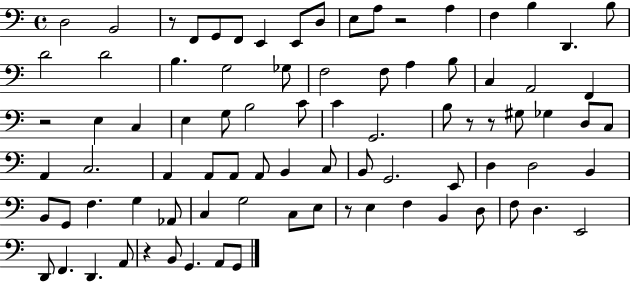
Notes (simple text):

D3/h B2/h R/e F2/e G2/e F2/e E2/q E2/e D3/e E3/e A3/e R/h A3/q F3/q B3/q D2/q. B3/e D4/h D4/h B3/q. G3/h Gb3/e F3/h F3/e A3/q B3/e C3/q A2/h F2/q R/h E3/q C3/q E3/q G3/e B3/h C4/e C4/q G2/h. B3/e R/e R/e G#3/e Gb3/q D3/e C3/e A2/q C3/h. A2/q A2/e A2/e A2/e B2/q C3/e B2/e G2/h. E2/e D3/q D3/h B2/q B2/e G2/e F3/q. G3/q Ab2/e C3/q G3/h C3/e E3/e R/e E3/q F3/q B2/q D3/e F3/e D3/q. E2/h D2/e F2/q. D2/q. A2/e R/q B2/e G2/q. A2/e G2/e